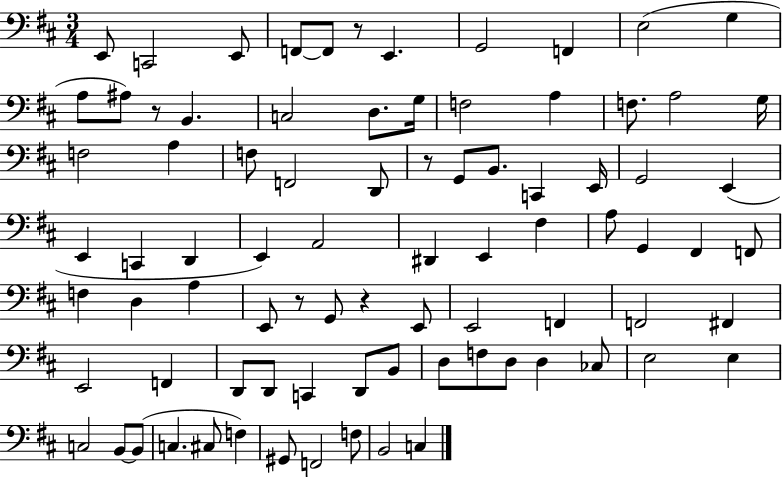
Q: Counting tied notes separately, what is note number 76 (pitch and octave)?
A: F2